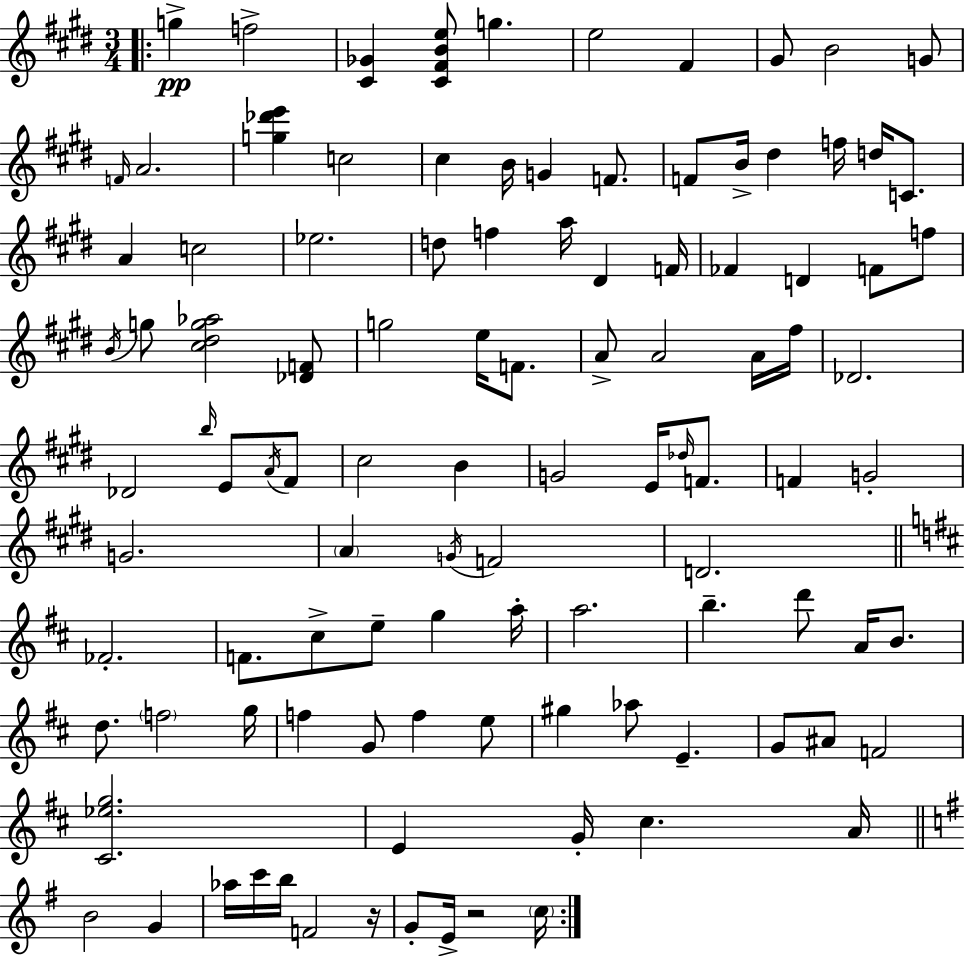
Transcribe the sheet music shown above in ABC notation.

X:1
T:
M:3/4
L:1/8
K:E
|: !pp!!accent!=g2 !accent!=f4 | [C_G]2 [CFBe] =g3 | e4 F2 | G B4 =G |
{=F/2} A6 | [=g_d'e']2 =c4 | c2 B/2 =G2 =F3/2 | =F !accent!B/2 d2 =f/2 =d/2 =C3/2 |
A2 =c4 | _e6 | =d =f2 a/2 ^D2 =F/2 | _F2 =D2 =F =f |
{/B/2} =g [cd=g_a]4 [_D=F] | =g4 e/2 =F3/2 | !accent!A A4 A/2 f/2 | _D6 |
_D4 {b/2} E {/A/2} F | c4 B2 | =G4 E/2 {_d/2} =F3/2 | =F2 .=G4 |
=G6 | A2 {/=G/2} =F4 | =D6 ||
K:D
._F6 | =F3/2 !accent!c !tenuto!e g2 .a/2 | a6 | !tenuto!b3 d' A/2 B3/2 |
d3/2 =f4 g/2 | =f2 G =f2 e | ^g2 _a !tenuto!E3 | G ^A =F4 |
[C_eg]6 | E2 .G/2 c3 A/2 ||
K:G
B4 G2 | _a/2 c'/2 b/2 =F4 z/2 | .G !accent!E/2 z4 c/2 :|